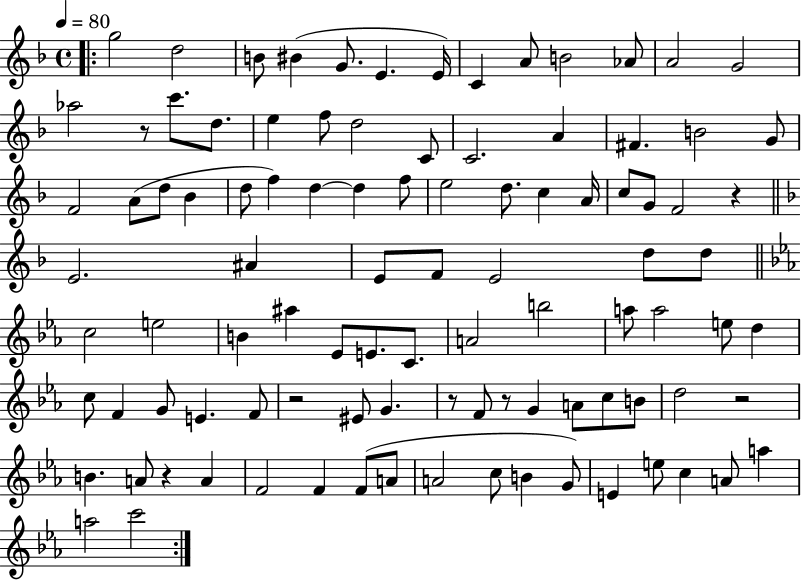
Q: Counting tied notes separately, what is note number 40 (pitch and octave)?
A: G4